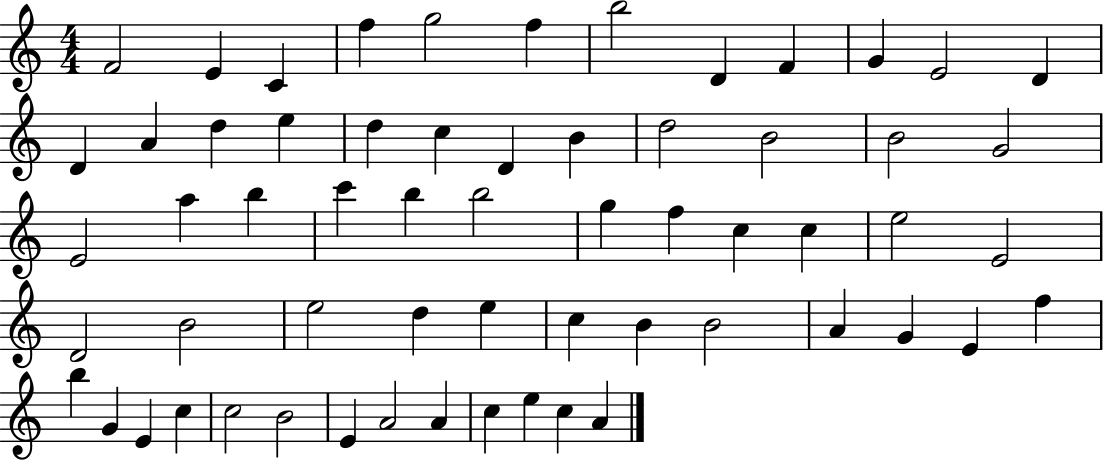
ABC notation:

X:1
T:
M:4/4
L:1/8
K:C
F4 E2 C2 | f2 g4 f2 | b4 D2 F2 | G2 E4 D2 |
D2 A2 d2 e2 | d2 c2 D2 B2 | d4 B4 | B4 G4 |
E4 a2 b2 | c'2 b2 b4 | g2 f2 c2 c2 | e4 E4 |
D4 B4 | e4 d2 e2 | c2 B2 B4 | A2 G2 E2 f2 |
b2 G2 E2 c2 | c4 B4 | E2 A4 A2 | c2 e2 c2 A2 |]